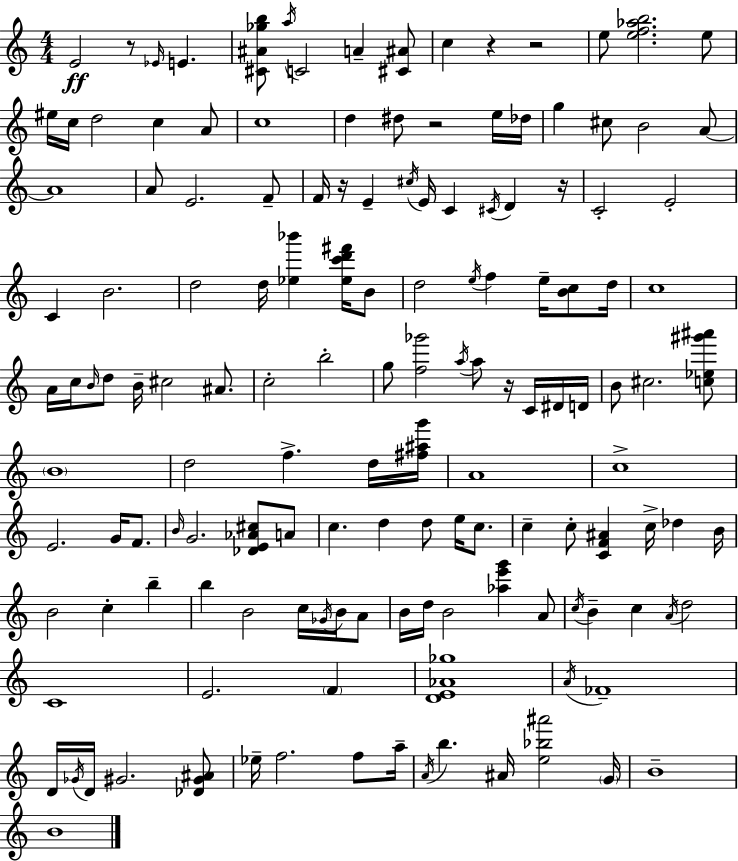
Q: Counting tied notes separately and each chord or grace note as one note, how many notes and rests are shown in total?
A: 145